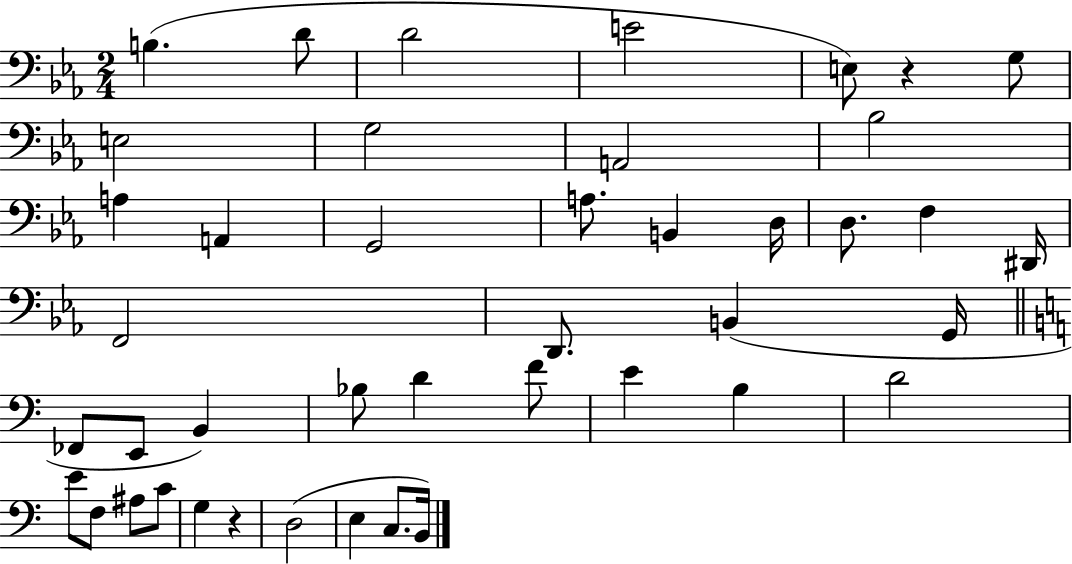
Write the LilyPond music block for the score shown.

{
  \clef bass
  \numericTimeSignature
  \time 2/4
  \key ees \major
  b4.( d'8 | d'2 | e'2 | e8) r4 g8 | \break e2 | g2 | a,2 | bes2 | \break a4 a,4 | g,2 | a8. b,4 d16 | d8. f4 dis,16 | \break f,2 | d,8. b,4( g,16 | \bar "||" \break \key c \major fes,8 e,8 b,4) | bes8 d'4 f'8 | e'4 b4 | d'2 | \break e'8 f8 ais8 c'8 | g4 r4 | d2( | e4 c8. b,16) | \break \bar "|."
}